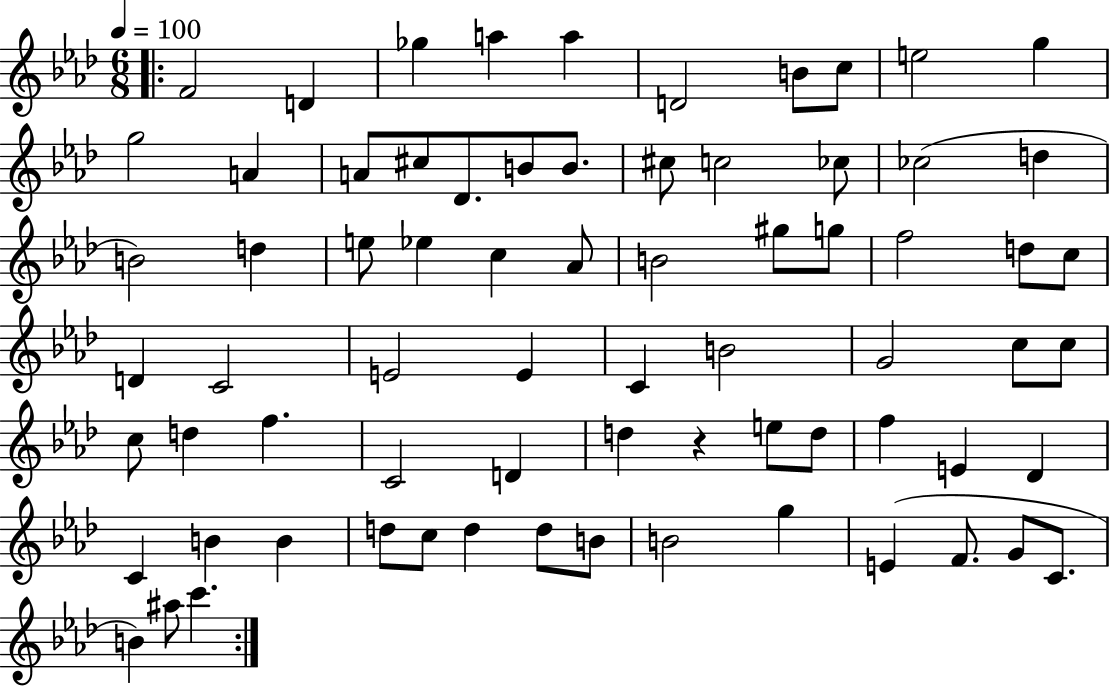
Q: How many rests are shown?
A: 1